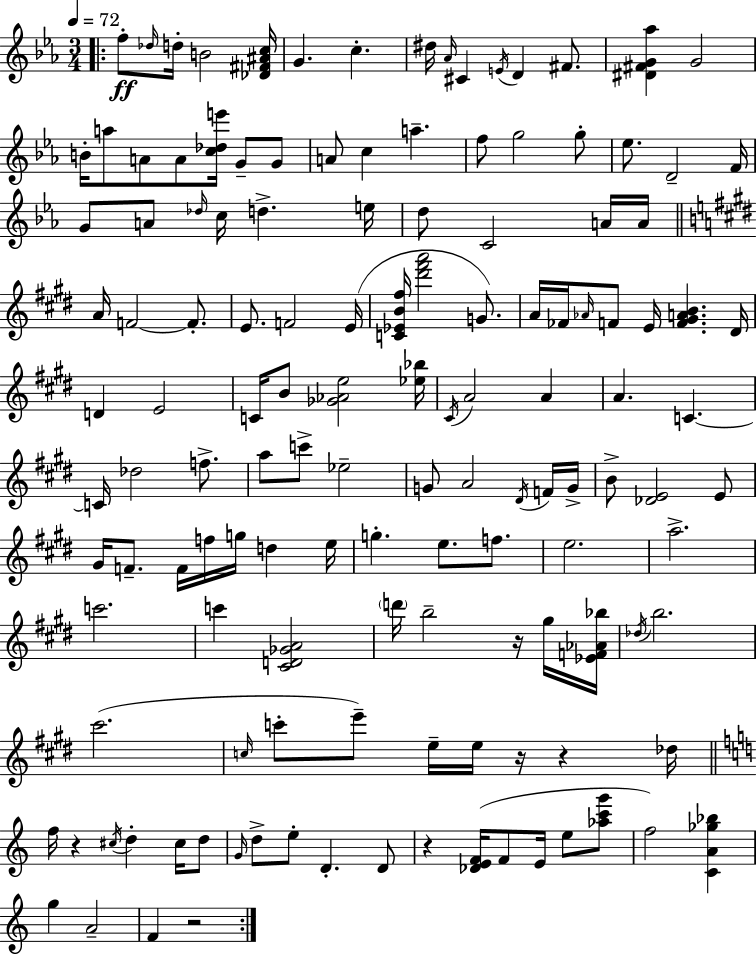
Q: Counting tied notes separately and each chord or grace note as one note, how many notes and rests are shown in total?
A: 136